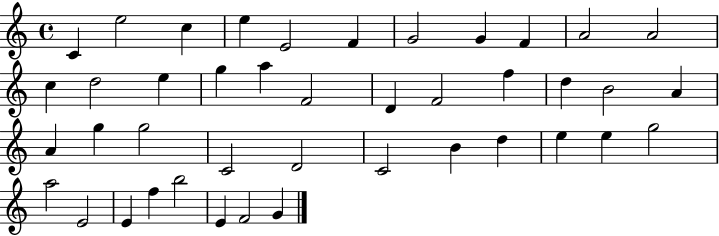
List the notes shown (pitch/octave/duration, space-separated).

C4/q E5/h C5/q E5/q E4/h F4/q G4/h G4/q F4/q A4/h A4/h C5/q D5/h E5/q G5/q A5/q F4/h D4/q F4/h F5/q D5/q B4/h A4/q A4/q G5/q G5/h C4/h D4/h C4/h B4/q D5/q E5/q E5/q G5/h A5/h E4/h E4/q F5/q B5/h E4/q F4/h G4/q